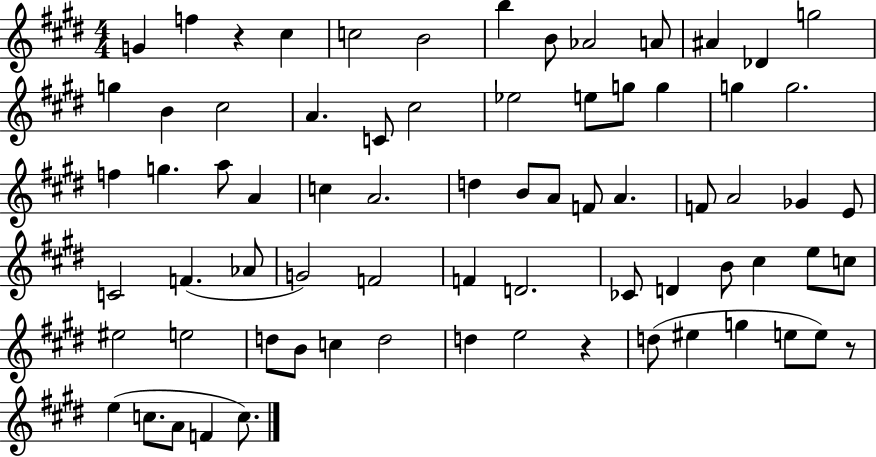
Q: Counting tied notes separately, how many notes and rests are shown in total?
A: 73